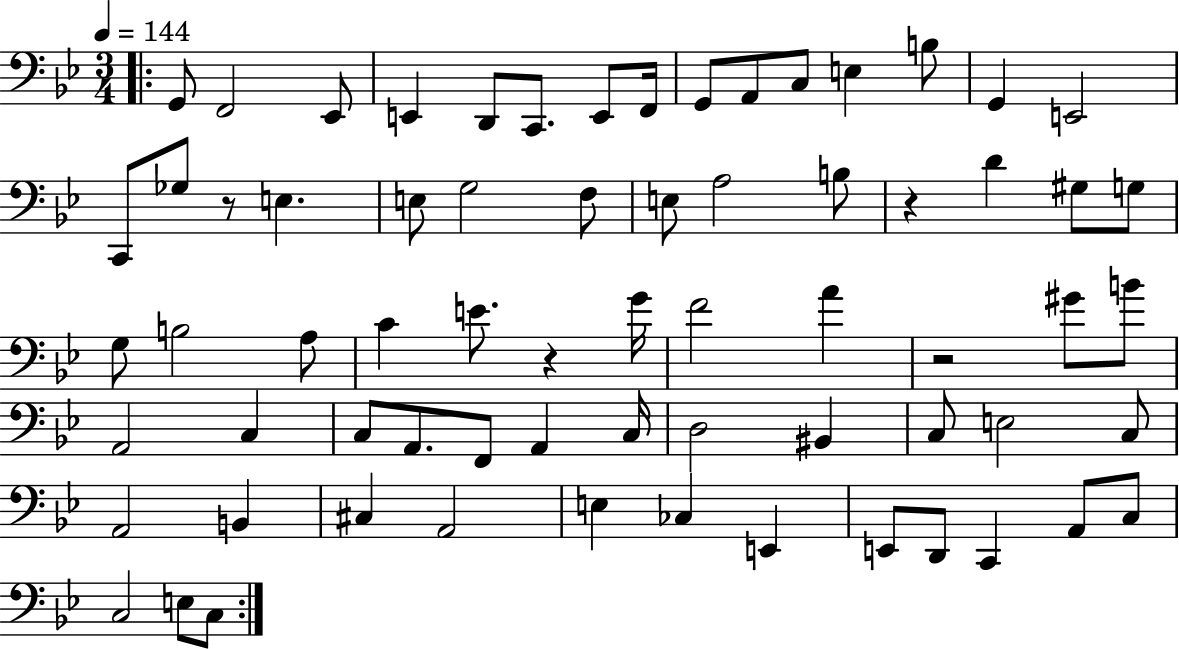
G2/e F2/h Eb2/e E2/q D2/e C2/e. E2/e F2/s G2/e A2/e C3/e E3/q B3/e G2/q E2/h C2/e Gb3/e R/e E3/q. E3/e G3/h F3/e E3/e A3/h B3/e R/q D4/q G#3/e G3/e G3/e B3/h A3/e C4/q E4/e. R/q G4/s F4/h A4/q R/h G#4/e B4/e A2/h C3/q C3/e A2/e. F2/e A2/q C3/s D3/h B#2/q C3/e E3/h C3/e A2/h B2/q C#3/q A2/h E3/q Cb3/q E2/q E2/e D2/e C2/q A2/e C3/e C3/h E3/e C3/e